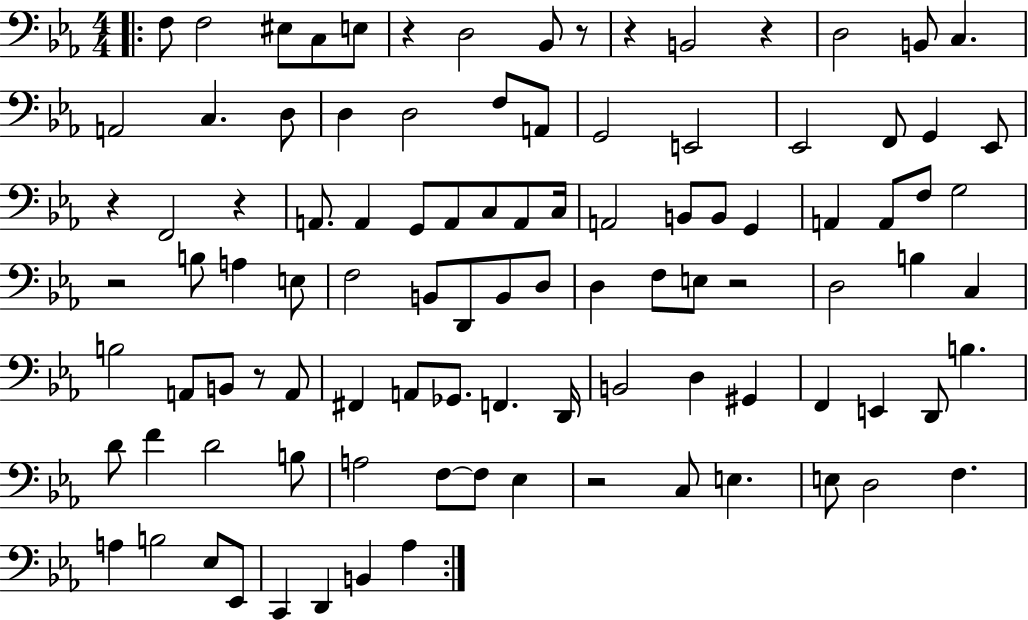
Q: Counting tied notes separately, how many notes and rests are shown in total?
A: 101